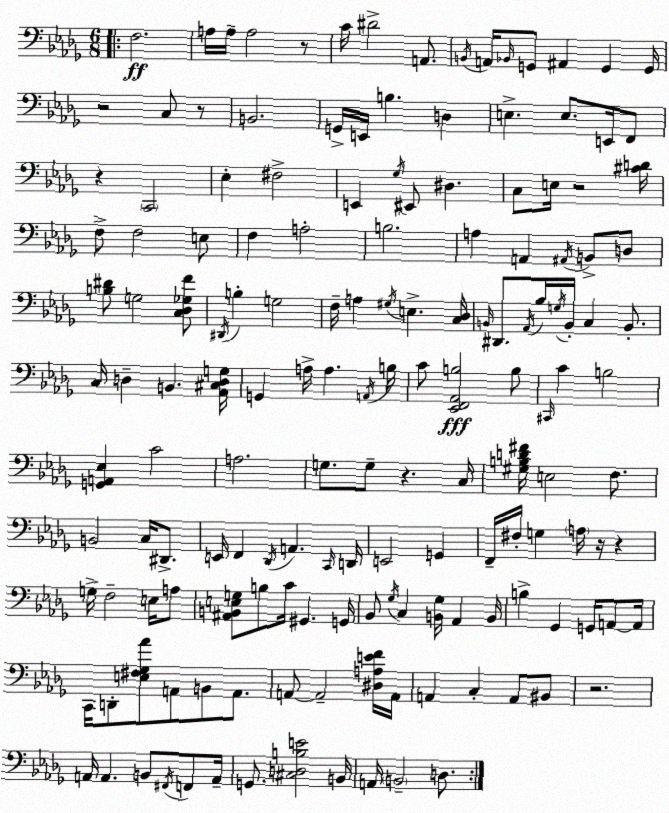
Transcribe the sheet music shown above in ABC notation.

X:1
T:
M:6/8
L:1/8
K:Bbm clef=bass
|: !ff!F,6 | =A,/2 !tenuto!=A,/2 =A,4 z | C/2 !accent!^D4 =A,,3/2 | {/=B,,/2} =A,,/2 {_B,,/2} =G,, ^A,,2 =G,,2 =G,,/2 |
z4 C, z | =B,,6 | !accent!=G,,/2 =E,,/2 =B,3 =D,2 | !accent!=E,3 =E,3/2 =E,,/2 F,, |
z2 C,,4 | .E,2 !accent!^F,4 | =E,,2 {/G,/2} ^E,, ^D,3 | C, =E,/2 z4 [^C=D]/2 |
!accent!F, F,4 =E, | F,2 .=A,4 | =B,6 | =A,2 =A,,2 {/^A,,/2} !accent!=B,, =D, |
[=B,^D] =G,4 [C,_D,_G,F] | {/^D,,/2} .=B,2 =G,4 | !tenuto!F,/2 =A,2 {/^G,/2} !accent!=E,3 [C,D,]/2 | {=B,,/2} ^D,,3/2 {/A,,/2} _B,/2 {/=G,/2} .=B,,/2 C,2 .=B,,3/2 |
C,/2 !tenuto!=D,2 =B,,3 [A,,^C,=D,=G,]/2 | =G,,2 !accent!=A,/2 =A,3 {/=A,,/2} =B,/2 | C !fff![E,,F,,A,,=B,]4 =B, | {^C,,/2} =C2 =B,4 |
[=G,,=A,,E,]2 C4 | =A,6 | =G,3/2 !tenuto!=G, z3 C,/2 | [^G,=B,=D^F]/2 =E,4 =F,3/2 |
=B,,4 C,/2 !accent!^D,,3/2 | =E,,/2 F,,2 {/D,,/2} =A,,3 {C,,/2} =D,,/2 | =E,,4 =G,,2 | !tenuto!F,,/2 .^F,/2 =G,2 =A,/2 z/2 z2 |
!accent!=G,/2 !tenuto!F,4 =E,/2 =A, | [^A,,=B,,=E,=G,] =B, C/2 ^G,,3 =G,,/2 | B,, {/G,/2} C,2 [=B,,G,]/2 A,,2 =B,,/2 | !accent!=B,2 G,,2 =G,,/2 =A,,- =A,,/2 |
C,,/2 .=D,, [=E,^F,G,A] =A,, =B,, =A,,3/2 | =A,,- !tenuto!=A,,4 [^D,=A,=EF]/2 =A,,/2 | =A,,2 .C,2 =A,, ^B,, | z6 |
=A,,/2 =A,,3 =B,, {/^F,,/2} =F,, !tenuto!=A,,/2 | =G,,3/2 [^C,=D,=B,=E]4 =B,,/2 | =A,,/2 !tenuto!=B,,4 =D,3/2 :|